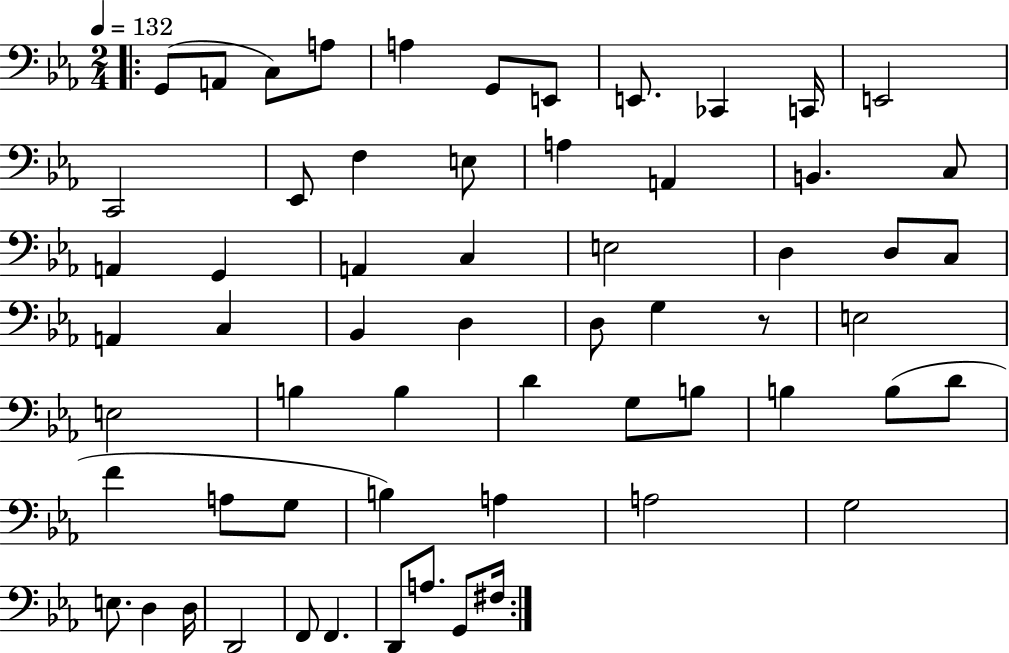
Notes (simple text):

G2/e A2/e C3/e A3/e A3/q G2/e E2/e E2/e. Cb2/q C2/s E2/h C2/h Eb2/e F3/q E3/e A3/q A2/q B2/q. C3/e A2/q G2/q A2/q C3/q E3/h D3/q D3/e C3/e A2/q C3/q Bb2/q D3/q D3/e G3/q R/e E3/h E3/h B3/q B3/q D4/q G3/e B3/e B3/q B3/e D4/e F4/q A3/e G3/e B3/q A3/q A3/h G3/h E3/e. D3/q D3/s D2/h F2/e F2/q. D2/e A3/e. G2/e F#3/s